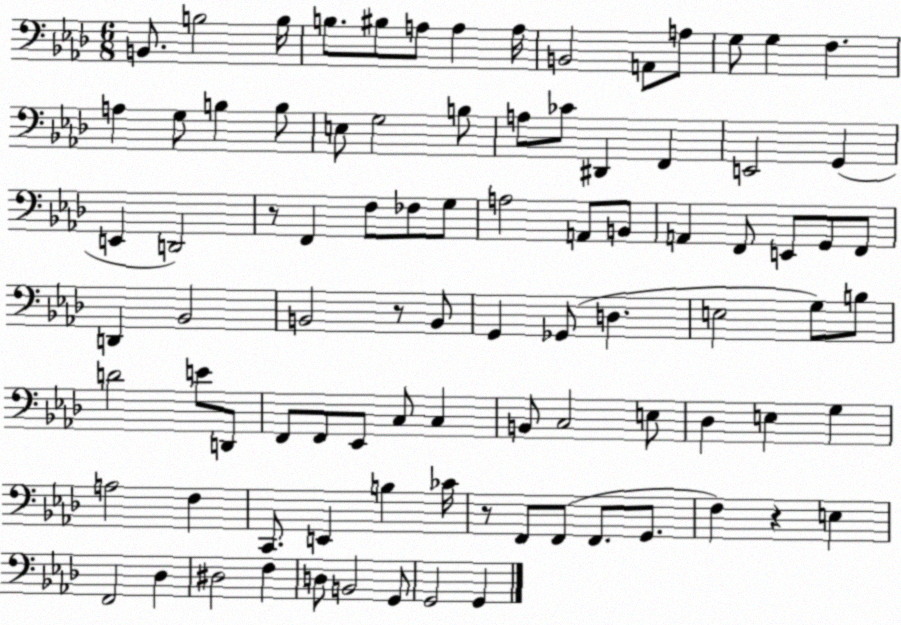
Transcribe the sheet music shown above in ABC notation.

X:1
T:
M:6/8
L:1/8
K:Ab clef=bass
=B,,3/2 =B,4 =B,/2 | =B,3/2 ^B, =A, =A,2 =A,/2 | =B,,4 =A,, =A, | G, G,2 F,3 |
=A,2 G, =B,2 =B, | =E, G,4 =B, | =A, _C ^D,,2 F,,2 | =E,,4 (G,,2 |
=E,,2 =D,,4) | z F,,2 F, _F, G, | =A,4 =A,, =B,, | =A,,2 F,, =E,, G,, F,, |
=D,,2 B,,4 | =B,,4 z =B,, | G,,2 (_G,, =D,3 | =E,4 G,) =B, |
=D4 =E =D,, | F,, F,, E,, C, C,2 | =B,, C,4 =E, | D,2 =E,2 G,2 |
=A,4 F,2 | C,,3/2 =E,,2 =B,2 _C/2 | z F,, (F,, F,,3/2 G,,3/2 | F,2) z2 =E,2 |
F,,4 D,2 | ^D,4 F,2 | =D, =B,,4 G,, | G,,4 G,,2 |]